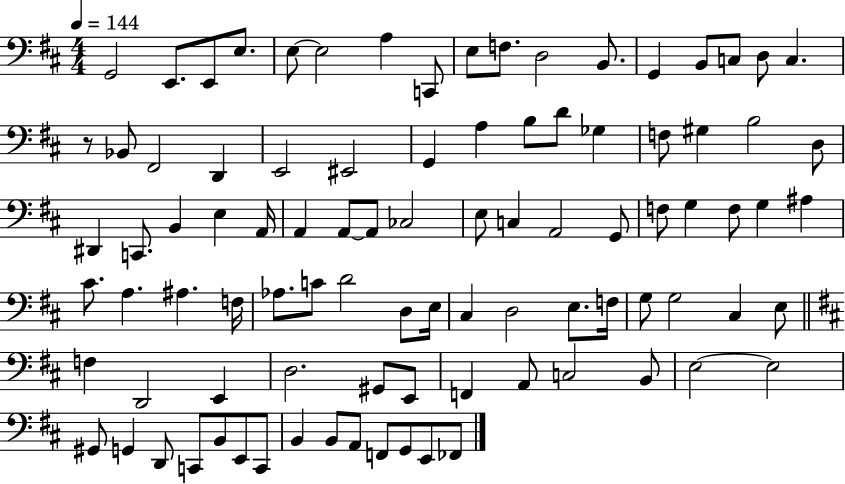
G2/h E2/e. E2/e E3/e. E3/e E3/h A3/q C2/e E3/e F3/e. D3/h B2/e. G2/q B2/e C3/e D3/e C3/q. R/e Bb2/e F#2/h D2/q E2/h E#2/h G2/q A3/q B3/e D4/e Gb3/q F3/e G#3/q B3/h D3/e D#2/q C2/e. B2/q E3/q A2/s A2/q A2/e A2/e Cb3/h E3/e C3/q A2/h G2/e F3/e G3/q F3/e G3/q A#3/q C#4/e. A3/q. A#3/q. F3/s Ab3/e. C4/e D4/h D3/e E3/s C#3/q D3/h E3/e. F3/s G3/e G3/h C#3/q E3/e F3/q D2/h E2/q D3/h. G#2/e E2/e F2/q A2/e C3/h B2/e E3/h E3/h G#2/e G2/q D2/e C2/e B2/e E2/e C2/e B2/q B2/e A2/e F2/e G2/e E2/e Fb2/e